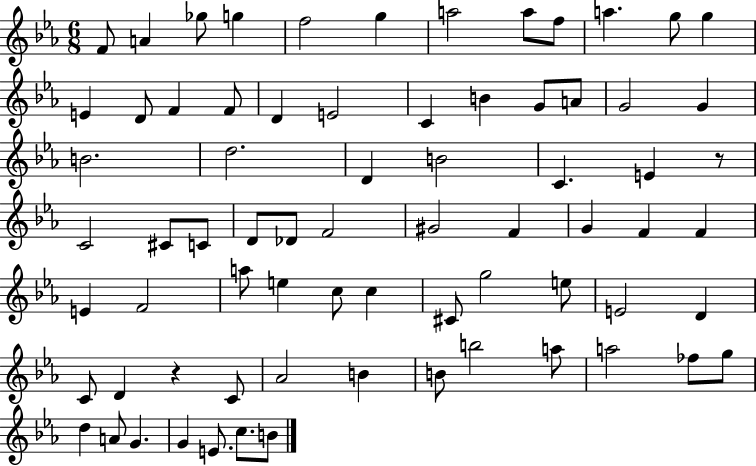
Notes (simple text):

F4/e A4/q Gb5/e G5/q F5/h G5/q A5/h A5/e F5/e A5/q. G5/e G5/q E4/q D4/e F4/q F4/e D4/q E4/h C4/q B4/q G4/e A4/e G4/h G4/q B4/h. D5/h. D4/q B4/h C4/q. E4/q R/e C4/h C#4/e C4/e D4/e Db4/e F4/h G#4/h F4/q G4/q F4/q F4/q E4/q F4/h A5/e E5/q C5/e C5/q C#4/e G5/h E5/e E4/h D4/q C4/e D4/q R/q C4/e Ab4/h B4/q B4/e B5/h A5/e A5/h Fb5/e G5/e D5/q A4/e G4/q. G4/q E4/e. C5/e. B4/e